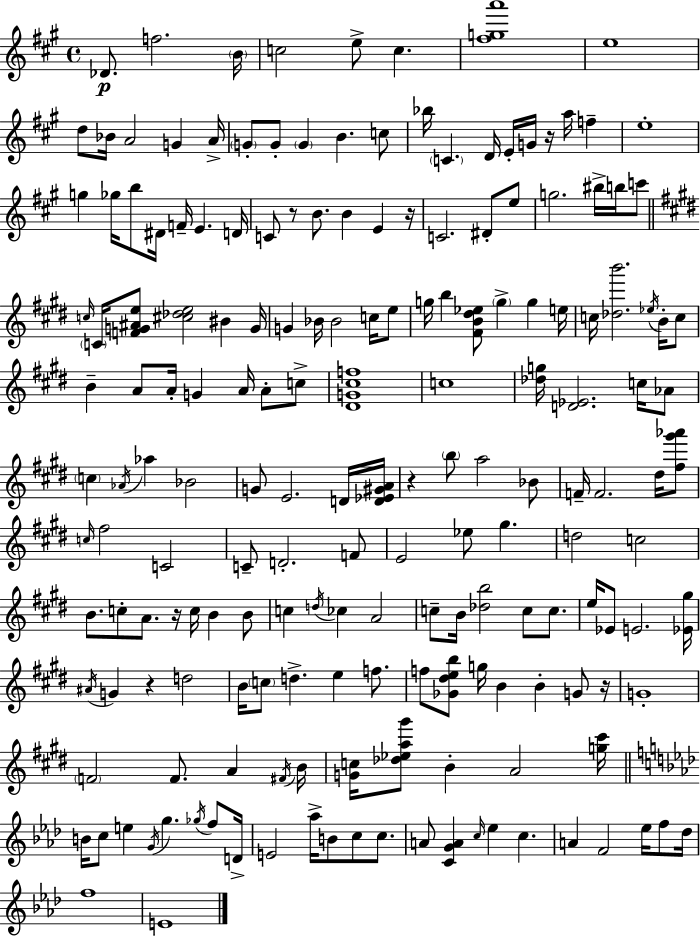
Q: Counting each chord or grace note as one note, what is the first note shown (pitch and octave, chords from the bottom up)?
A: Db4